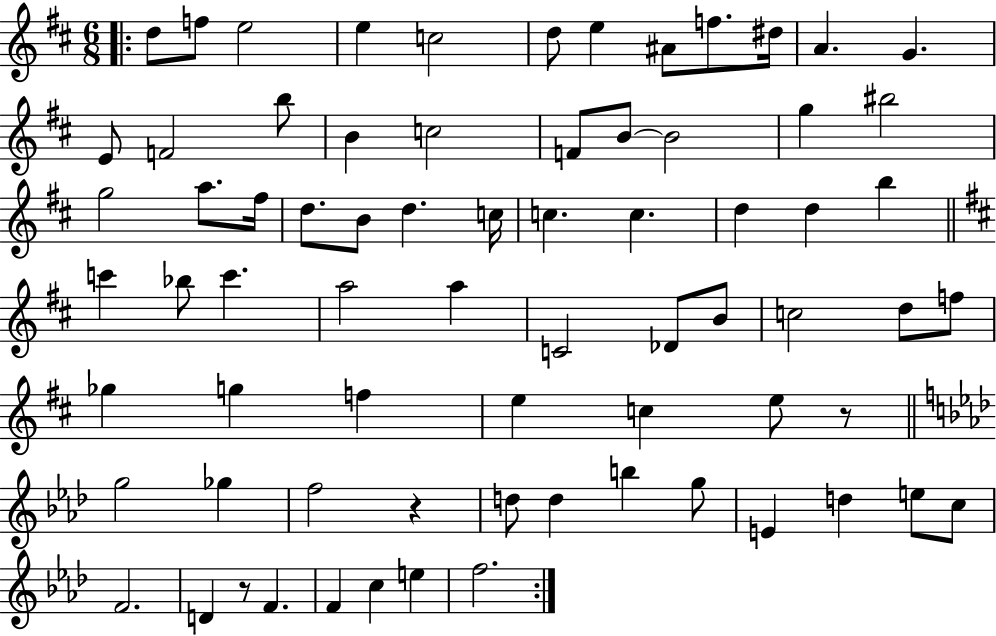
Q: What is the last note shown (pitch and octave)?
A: F5